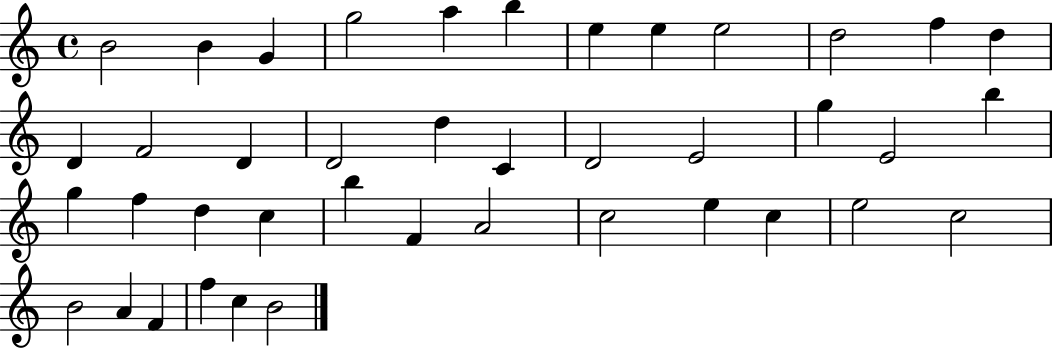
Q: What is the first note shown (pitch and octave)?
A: B4